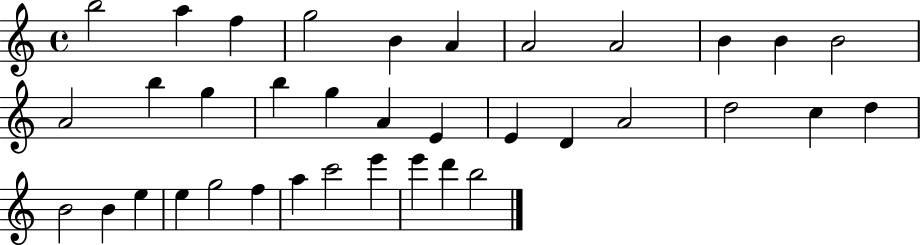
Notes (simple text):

B5/h A5/q F5/q G5/h B4/q A4/q A4/h A4/h B4/q B4/q B4/h A4/h B5/q G5/q B5/q G5/q A4/q E4/q E4/q D4/q A4/h D5/h C5/q D5/q B4/h B4/q E5/q E5/q G5/h F5/q A5/q C6/h E6/q E6/q D6/q B5/h